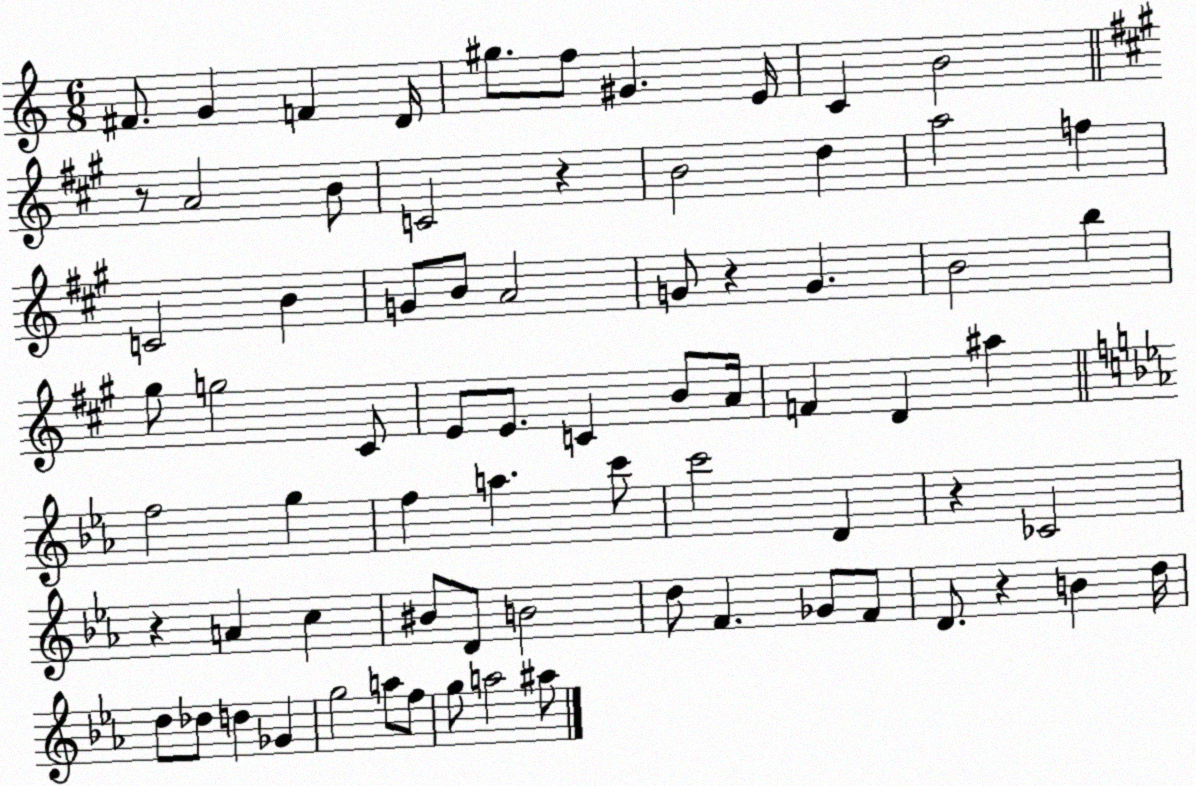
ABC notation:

X:1
T:
M:6/8
L:1/8
K:C
^F3/2 G2 =F2 D/2 | ^g3/2 f ^G3 E/2 | C2 B4 ||
K:A
z A4 B | =C4 z2 | B4 d2 | a4 =f2 |
=C4 B2 | =G B A4 | =G z2 =G3 | B4 b2 |
g =g4 C | E E3/2 =C2 B A/2 | =F2 D2 ^a2 ||
K:Eb
f4 g2 | f2 =a3 c' | c'4 D2 | z2 _C4 |
z2 =A2 c2 | ^B D =B4 | d F3 _G F | D3/2 z2 =B2 d/2 |
d _d =d2 _G2 | g4 =a f | g =a4 ^a |]